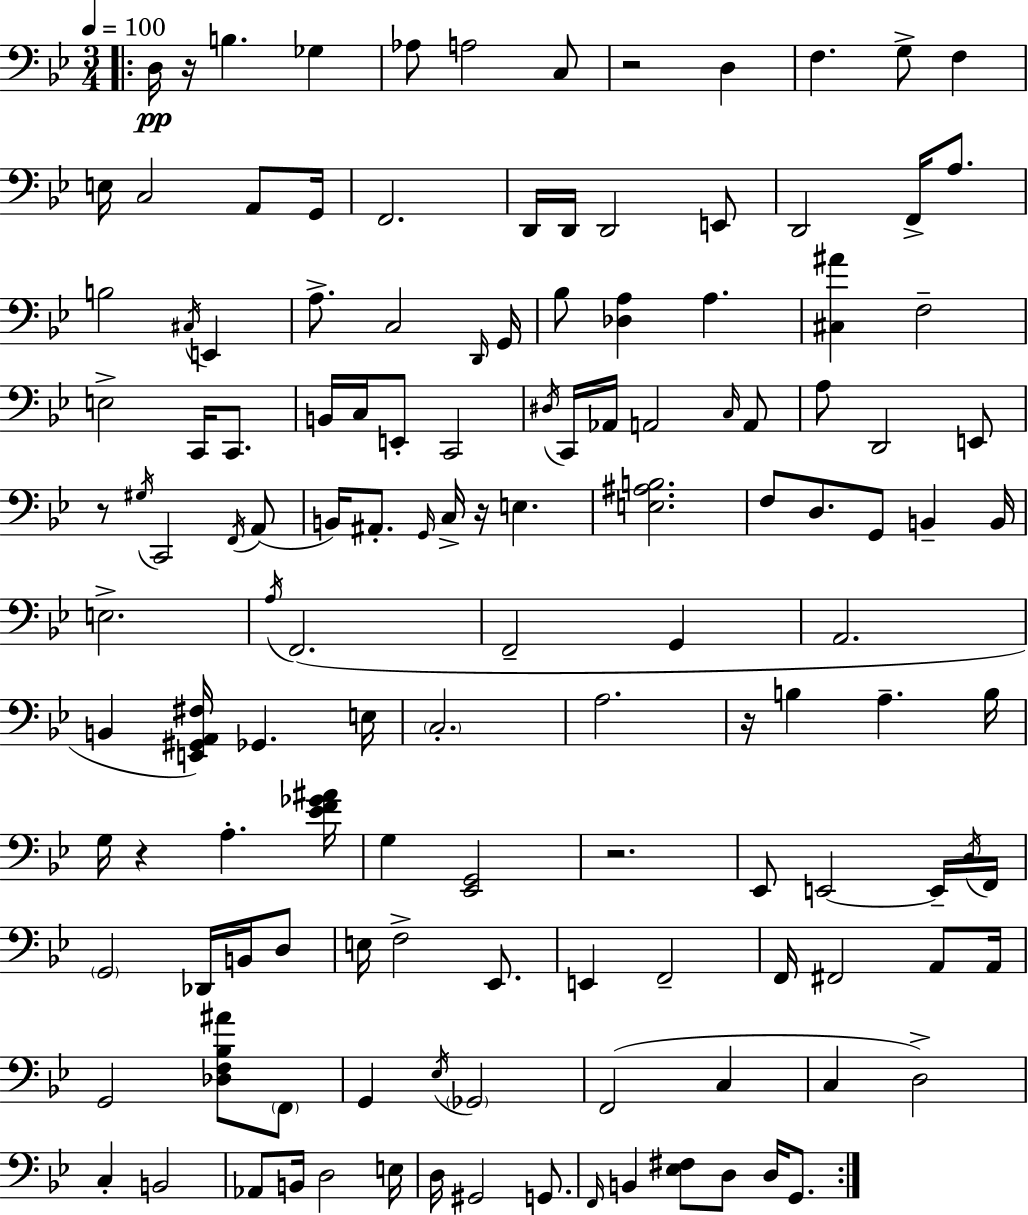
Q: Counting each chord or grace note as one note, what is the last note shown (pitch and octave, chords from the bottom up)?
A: G2